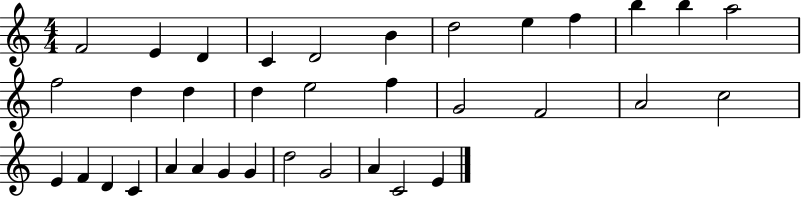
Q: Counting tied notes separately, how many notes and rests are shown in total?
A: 35